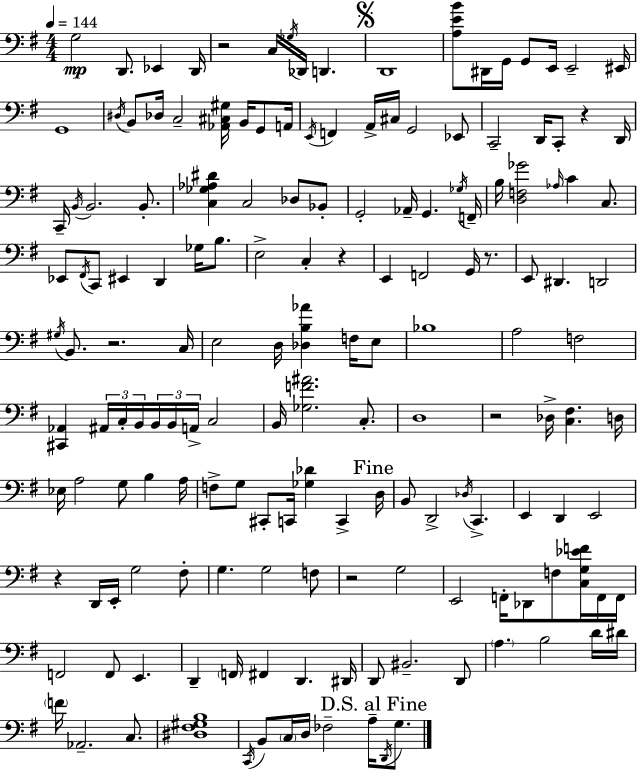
X:1
T:
M:4/4
L:1/8
Q:1/4=144
K:Em clef=bass
!mp!G,4 D,,3/2 _E,,2 D,,/2 | z4 C,/2 {/_G,/2} _D,,/2 =D,,3 !segno!| D,,8 | [A,EB] ^D,,/2 G,,/2 G,, E,,/2 !tenuto!E,,4 ^E,,/2 |
G,,8 | {/^D,/2} B,, _D,/2 !tenuto!C,4 [_A,,^C,^G,]/2 B,,/2 =G,, =A,,/2 | {/E,,/2} =F,,2 !accent!A,,/2 ^C,/2 G,,4 _E,, | !tenuto!C,,4 D,,/2 .C,, z2 D,,/2 |
!tenuto!C,,/2 {/B,,/2} B,,6 .B,,3/2 | [C,_G,_A,^D]2 C,4 _D, ._B,, | .G,,4 !tenuto!_A,,/2 G,,3 {/_G,/2} !tenuto!=F,,/2 | B,/2 [D,=F,_G]4 {_A,/2} C2 C,3/2 |
_E,, {/F,,/2} C,, ^E,,2 D,,2 _G,/2 B,3/2 | !accent!E,4 .C,2 z2 | E,,2 =F,,4 G,,/2 z3/2 | E,, ^D,,3 =D,,4 |
{/^G,/2} B,,3/2 z6 C,/2 | E,4 D,/2 [_D,B,_A]2 =F,/2 E, | _B,8 | A,4 =F,4 |
[^C,,_A,,]2 (3^A,,/2 .=C,/2 B,,/2 (3B,,/2 B,,/2 !accent!=A,,/2 =C,4 | B,,/2 [_G,=F^A]6 .C,3/2 | D,8 | z4 !accent!_D,/2 [C,F,]3 =D,/2 |
_E,/2 A,4 G, B,2 A,/2 | !accent!=F, G, .^C,, =C,,/2 [_G,_D]2 !accent!=C,,2 =D,/2 "^Fine"| B,, !accent!D,,4 {/_D,/2} !accent!C,,3 | E,,2 D,,2 E,,4 |
z2 D,,/2 .E,,/2 G,4 .F, | G,3 G,4 =F, | z4 G,4 | E,,4 .=F,,/2 _D,, =F, [C,G,_E=F]/2 =F,,/2 =F,,/2 |
=F,,4 =F,, E,,3 | !tenuto!D,,2 =F,,/2 ^F,,2 D,,3 ^D,,/2 | D,, !tenuto!^B,,6 D,, | A,3 B,4 D/2 ^D/2 |
=F/2 !tenuto!_A,,6 C,3/2 | [^D,F,^G,B,]8 | {/C,,/2} B,, C,/2 D,/2 !tenuto!_F,4 !tenuto!A,/2 {/D,,/2} G,3/2 "^D.S. al Fine"|]